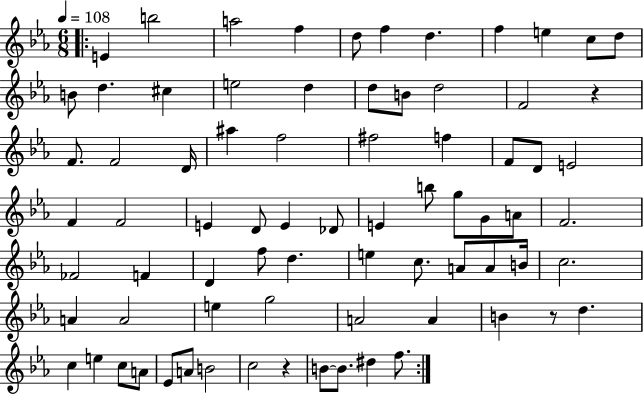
{
  \clef treble
  \numericTimeSignature
  \time 6/8
  \key ees \major
  \tempo 4 = 108
  \repeat volta 2 { \bar ".|:" e'4 b''2 | a''2 f''4 | d''8 f''4 d''4. | f''4 e''4 c''8 d''8 | \break b'8 d''4. cis''4 | e''2 d''4 | d''8 b'8 d''2 | f'2 r4 | \break f'8. f'2 d'16 | ais''4 f''2 | fis''2 f''4 | f'8 d'8 e'2 | \break f'4 f'2 | e'4 d'8 e'4 des'8 | e'4 b''8 g''8 g'8 a'8 | f'2. | \break fes'2 f'4 | d'4 f''8 d''4. | e''4 c''8. a'8 a'8 b'16 | c''2. | \break a'4 a'2 | e''4 g''2 | a'2 a'4 | b'4 r8 d''4. | \break c''4 e''4 c''8 a'8 | ees'8 a'8 b'2 | c''2 r4 | b'8~ b'8. dis''4 f''8. | \break }
}